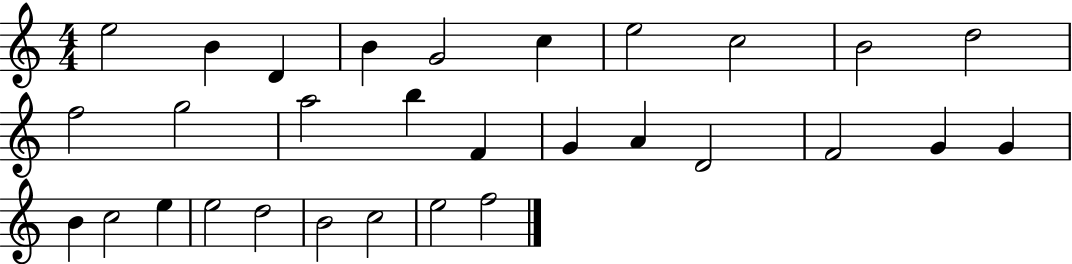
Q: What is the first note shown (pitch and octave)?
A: E5